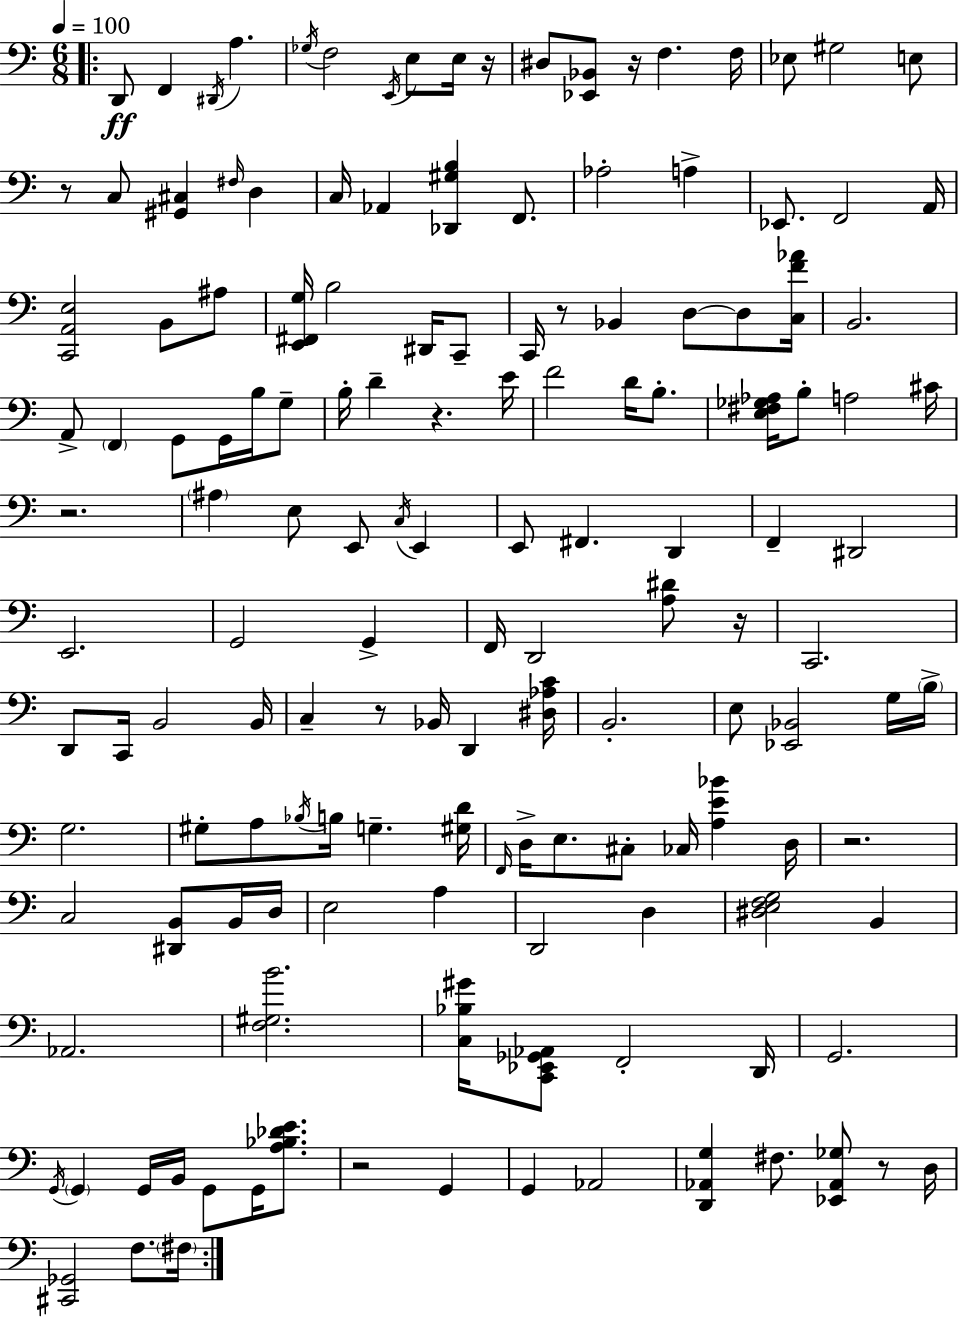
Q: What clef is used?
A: bass